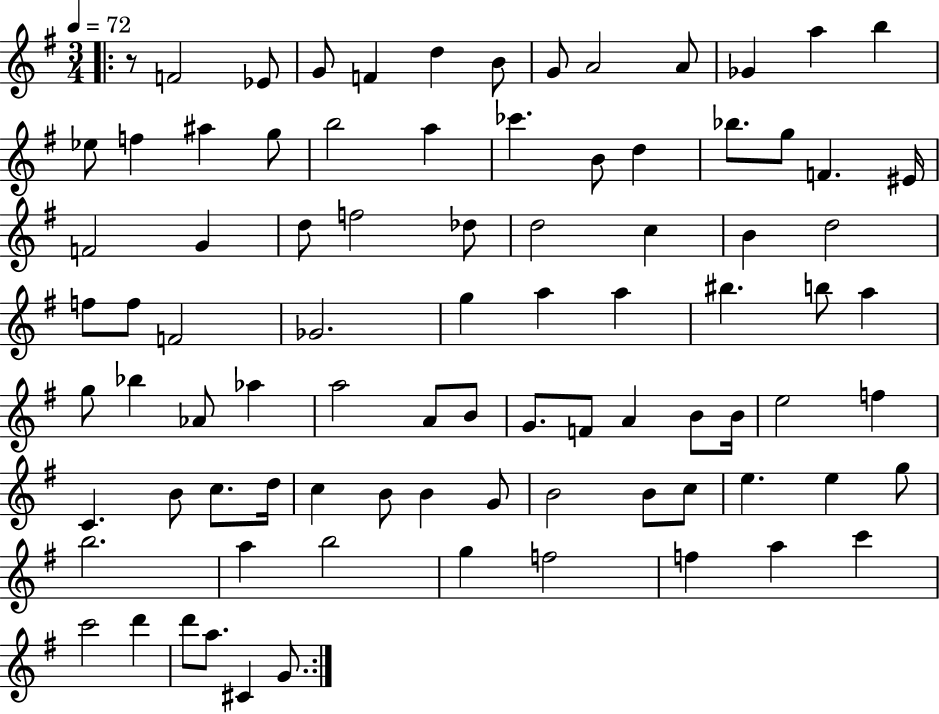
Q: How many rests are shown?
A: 1